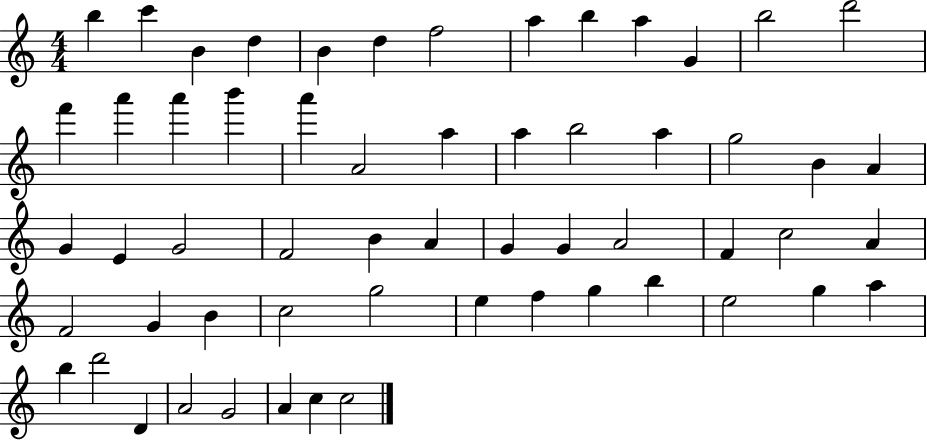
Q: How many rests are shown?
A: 0